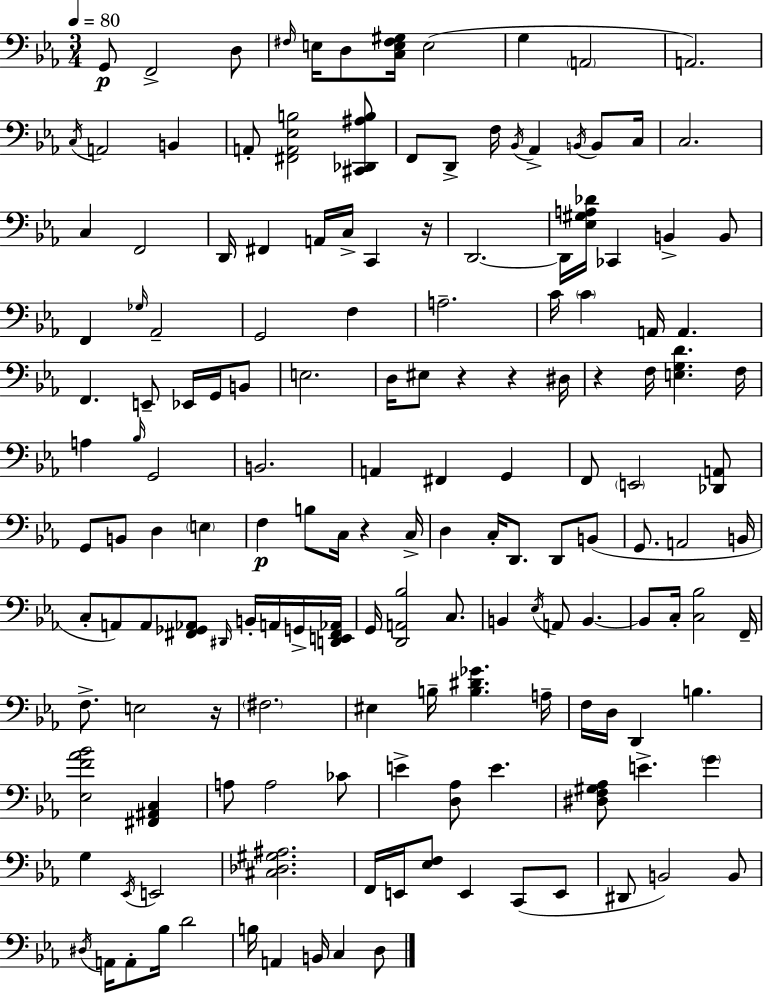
G2/e F2/h D3/e {F#3/s} E3/s D3/e [C3,E3,F#3,G#3]/s E3/h G3/q A2/h A2/h. {C3/s} A2/h B2/q A2/e [F#2,A2,Eb3,B3]/h [C#2,Db2,A#3,B3]/e F2/e D2/e F3/s {Bb2/s} Ab2/q {B2/s} B2/e C3/s C3/h. C3/q F2/h D2/s F#2/q A2/s C3/s C2/q R/s D2/h. D2/s [Eb3,G#3,A3,Db4]/s Cb2/q B2/q B2/e F2/q {Gb3/s} Ab2/h G2/h F3/q A3/h. C4/s C4/q A2/s A2/q. F2/q. E2/e Eb2/s G2/s B2/e E3/h. D3/s E#3/e R/q R/q D#3/s R/q F3/s [E3,G3,D4]/q. F3/s A3/q {Bb3/s} G2/h B2/h. A2/q F#2/q G2/q F2/e E2/h [Db2,A2]/e G2/e B2/e D3/q E3/q F3/q B3/e C3/s R/q C3/s D3/q C3/s D2/e. D2/e B2/e G2/e. A2/h B2/s C3/e A2/e A2/e [F#2,Gb2,Ab2]/e {D#2/s} B2/s A2/s G2/s [D2,E2,F#2,Ab2]/s G2/s [D2,A2,Bb3]/h C3/e. B2/q {Eb3/s} A2/e B2/q. B2/e C3/s [C3,Bb3]/h F2/s F3/e. E3/h R/s F#3/h. E#3/q B3/s [B3,D#4,Gb4]/q. A3/s F3/s D3/s D2/q B3/q. [Eb3,F4,Ab4,Bb4]/h [F#2,A#2,C3]/q A3/e A3/h Cb4/e E4/q [D3,Ab3]/e E4/q. [D#3,F3,G#3,Ab3]/e E4/q. G4/q G3/q {Eb2/s} E2/h [C#3,Db3,G#3,A#3]/h. F2/s E2/s [Eb3,F3]/e E2/q C2/e E2/e D#2/e B2/h B2/e {D#3/s} A2/s A2/e Bb3/s D4/h B3/s A2/q B2/s C3/q D3/e